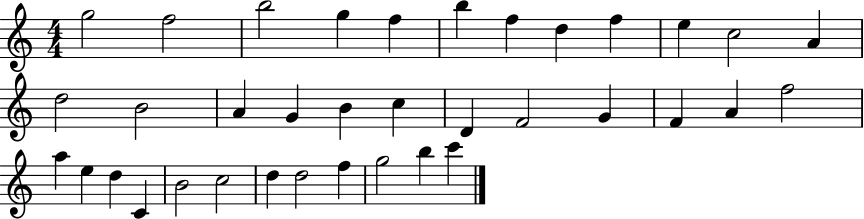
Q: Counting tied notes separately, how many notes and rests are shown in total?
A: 36